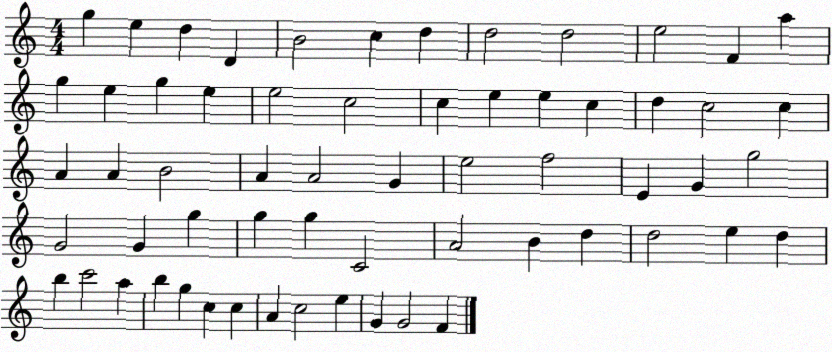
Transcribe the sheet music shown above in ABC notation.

X:1
T:
M:4/4
L:1/8
K:C
g2 e2 d2 D2 | B4 c2 d2 | d4 d4 | e4 F2 a2 |
g2 e2 g2 e2 | e4 c4 | c2 e2 e2 c2 | d2 c4 c2 |
A2 A2 B4 | A2 A4 G2 | e4 f4 | E2 G2 g4 |
G4 G2 g2 | g2 g2 C4 | A4 B2 d2 | d4 e2 d2 |
b2 c'4 a2 | b2 g2 c2 c2 | A2 c4 e2 | G2 G4 F2 |]